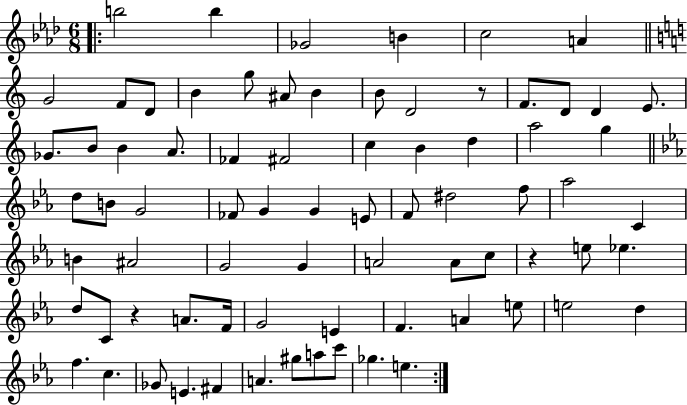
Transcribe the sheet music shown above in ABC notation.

X:1
T:
M:6/8
L:1/8
K:Ab
|: =b4 =b2 | _G4 =B2 | c4 =A2 ||
K:Am
G4 F D | B2 g ^A B2 | B D4 z | F3/2 D D2 E3/2 |
_G3/2 B B2 A3/2 | _F2 ^F4 | c2 B2 d2 | a4 g2 ||
K:Eb
d =B G4 | _F G2 G2 =E | F ^d4 f | a4 C2 |
=B2 ^A4 | G4 G2 | =A4 =A c | z2 =e _e3 |
d C z2 =A3/2 F/2 | G4 =E2 | F3 =A2 =e | =e4 d2 |
f3 c3 | _G =E3 ^F2 | =A3 ^g =a c' | _g3 =e3 :|